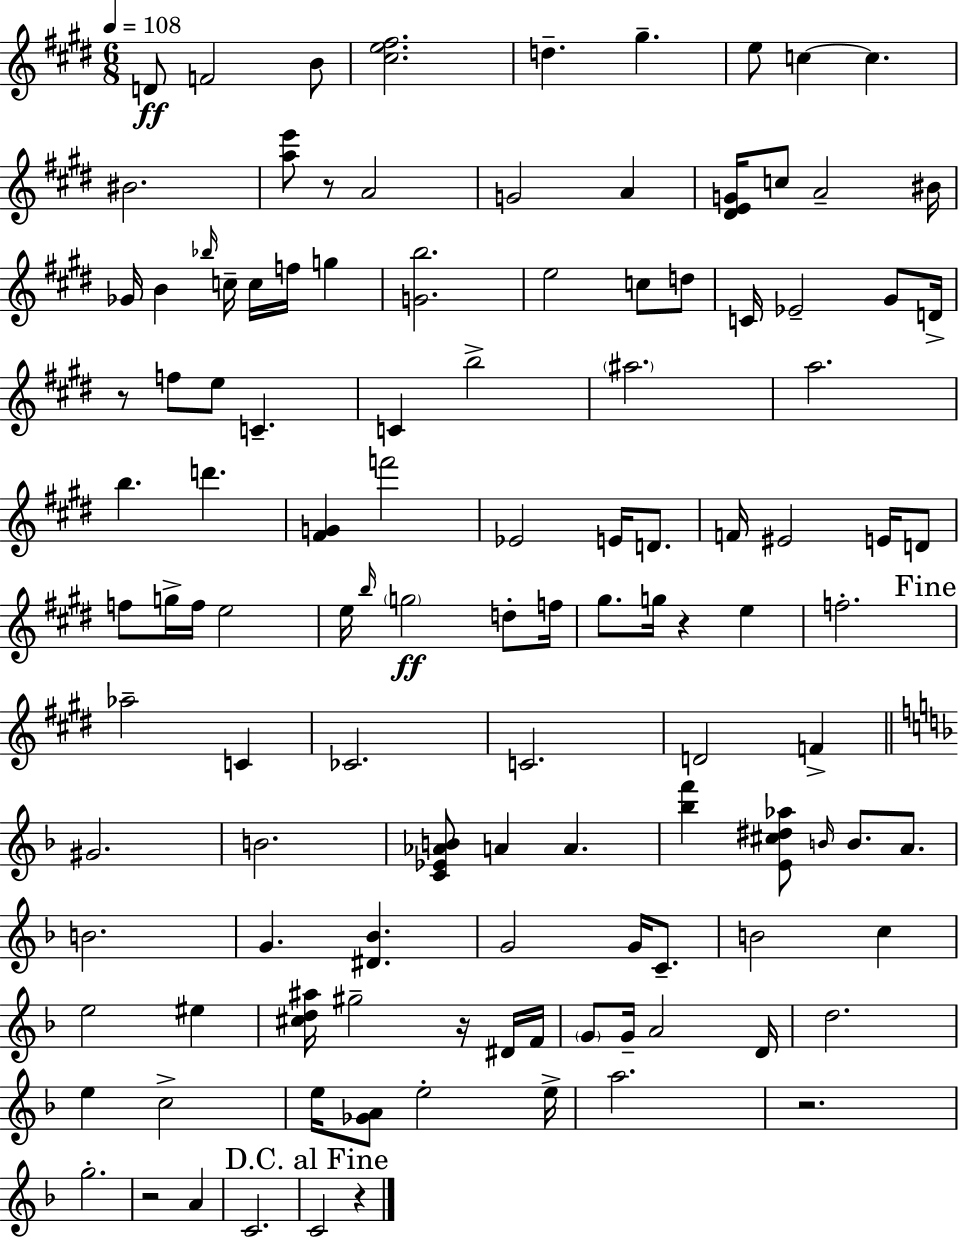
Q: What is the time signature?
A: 6/8